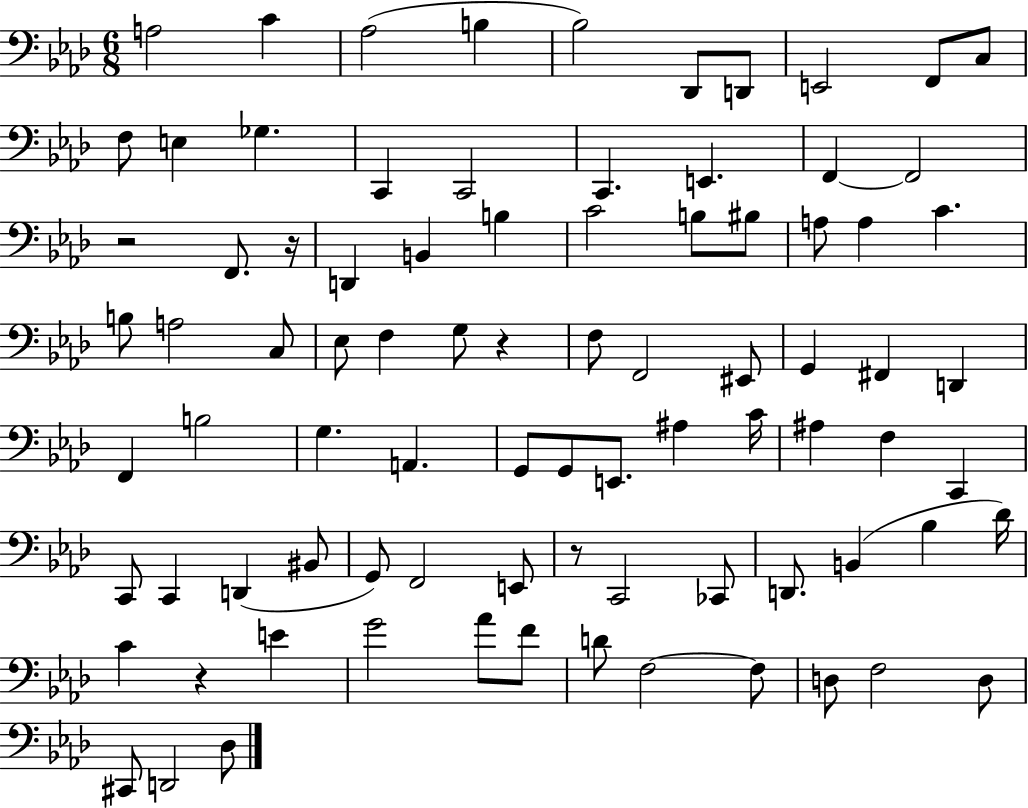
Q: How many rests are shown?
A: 5